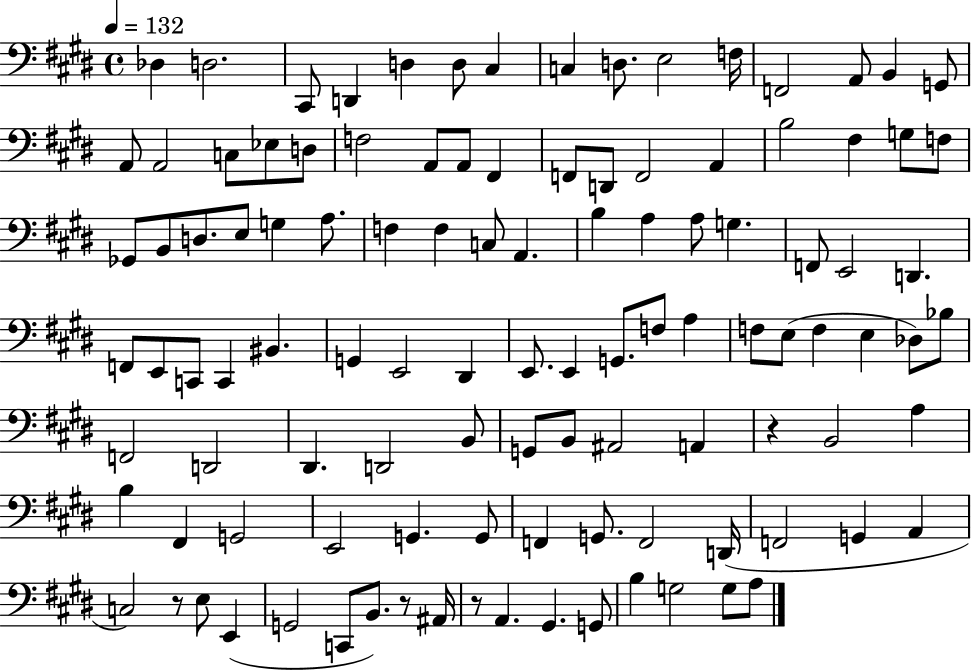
X:1
T:
M:C
L:1/8
Q:1/4=132
K:E clef=bass
_D,2 =D,6 | C,, =D,,2 =D,2 =D, C,2 | =C,2 =D,3/2 E,4 =F,/2 | =F,,4 A,, B,,2 =G,, |
A,, A,,4 =C, _E, =D, | =F,4 A,, A,, ^F,,2 | =F,, =D,, =F,,4 A,,2 | B,4 F,2 =G, =F, |
_G,, B,, =D,3/2 E, =G,2 A,3/2 | =F,2 =F,2 =C, A,,3 | B,2 A,2 A, =G,3 | =F,, E,,4 =D,,3 |
=F,, E,, =C,, =C,,2 ^B,,3 | =G,,2 E,,4 D,,2 | E,,3/2 E,,2 =G,,3/2 =F, A,2 | =F, (E, =F,2 E,2 _D,) _B, |
=F,,4 =D,,4 | D,,3 =D,,4 B,, | =G,, B,, ^A,,4 =A,,2 | z2 B,,4 A,2 |
B,2 F,,2 =G,,4 | E,,4 =G,,3 =G,, | =F,,2 =G,,3/2 =F,,4 (=D,,/2 | =F,,4 =G,,2 A,,2 |
=C,4) z E, (E,,2 | =G,,4 =C,, B,,3/2) z ^A,,/2 | z A,,3 G,,3 =G,, | B,2 =G,4 =G, A, |]